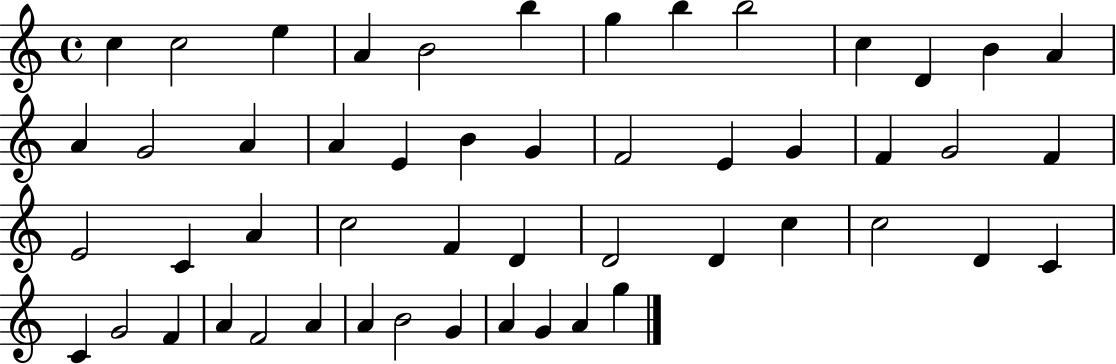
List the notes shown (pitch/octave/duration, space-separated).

C5/q C5/h E5/q A4/q B4/h B5/q G5/q B5/q B5/h C5/q D4/q B4/q A4/q A4/q G4/h A4/q A4/q E4/q B4/q G4/q F4/h E4/q G4/q F4/q G4/h F4/q E4/h C4/q A4/q C5/h F4/q D4/q D4/h D4/q C5/q C5/h D4/q C4/q C4/q G4/h F4/q A4/q F4/h A4/q A4/q B4/h G4/q A4/q G4/q A4/q G5/q